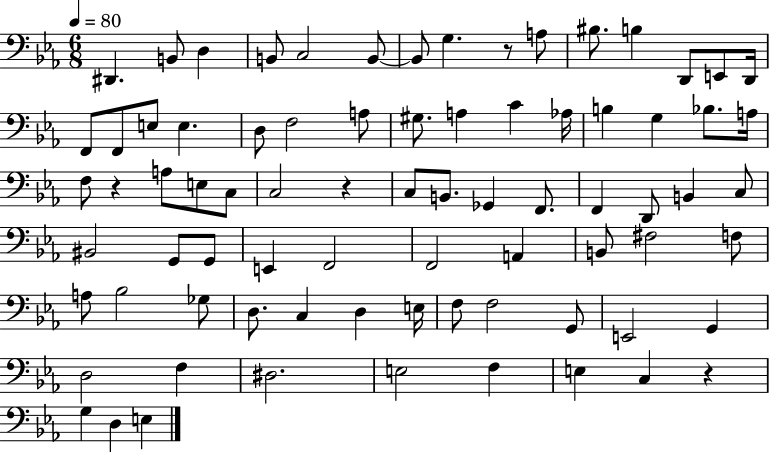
X:1
T:
M:6/8
L:1/8
Q:1/4=80
K:Eb clef=bass
^D,,3 =B,, =D,2 | =B,, C,4 =B,,- | =B,, G,3 z =A, | ^B,3/2 =B,2 D,, =E,, D,,/2 |
F,, F,, =E, =E,3 | D, F,4 =A, | ^G,3/2 =A,2 C2 _A,/2 | =B,2 G,2 _B,3/2 =A,/2 |
F, z2 =A, =E, C, | C,4 z2 | C, =B,,3/2 _G,,2 F,,3/2 | F,,2 D,, =B,,2 C, |
^B,,4 G,, G,, | =E,,2 F,,4 | F,,4 =A,,2 | =B,, ^F,4 =F, |
=A, B,4 _G, | D,3/2 C,2 D,2 =E,/2 | F, F,4 G,, | =E,,4 G,,2 |
D,4 F,2 | ^D,6 | =E,4 F,2 | =E,2 C,2 z2 |
G,2 D,2 =E,2 |]